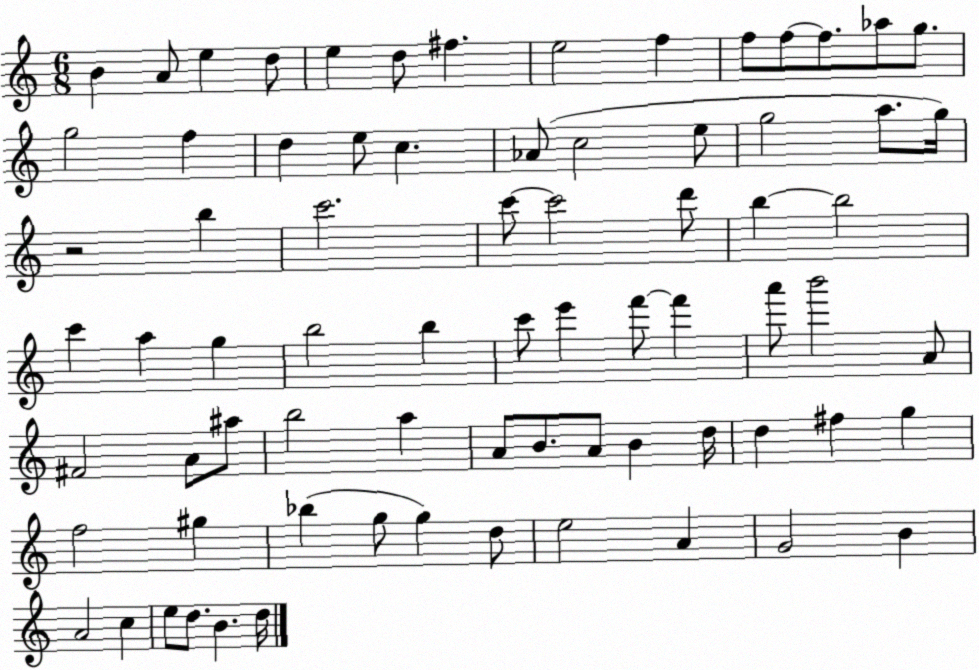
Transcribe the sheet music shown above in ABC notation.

X:1
T:
M:6/8
L:1/8
K:C
B2 A e2 d | e2 d ^f3 | e4 f2 | f f- f3/2 _a g3/2 |
g4 f2 | d2 e c3 | (_A c4 e | g4 a3/2 g/2) |
z4 b2 | c'6 | c'- c'4 d' | b2- b4 |
c'2 a2 g2 | b4 b2 | c' e'2 f'- f'2 | a' b'4 A |
^F4 A ^a | b4 a2 | A B3/2 A B2 d/2 | d2 ^f2 g2 |
f4 ^g2 | (_b2 g g2) d | e4 A2 | G4 B2 |
A4 c2 | e d3/2 B3 d/2 |]